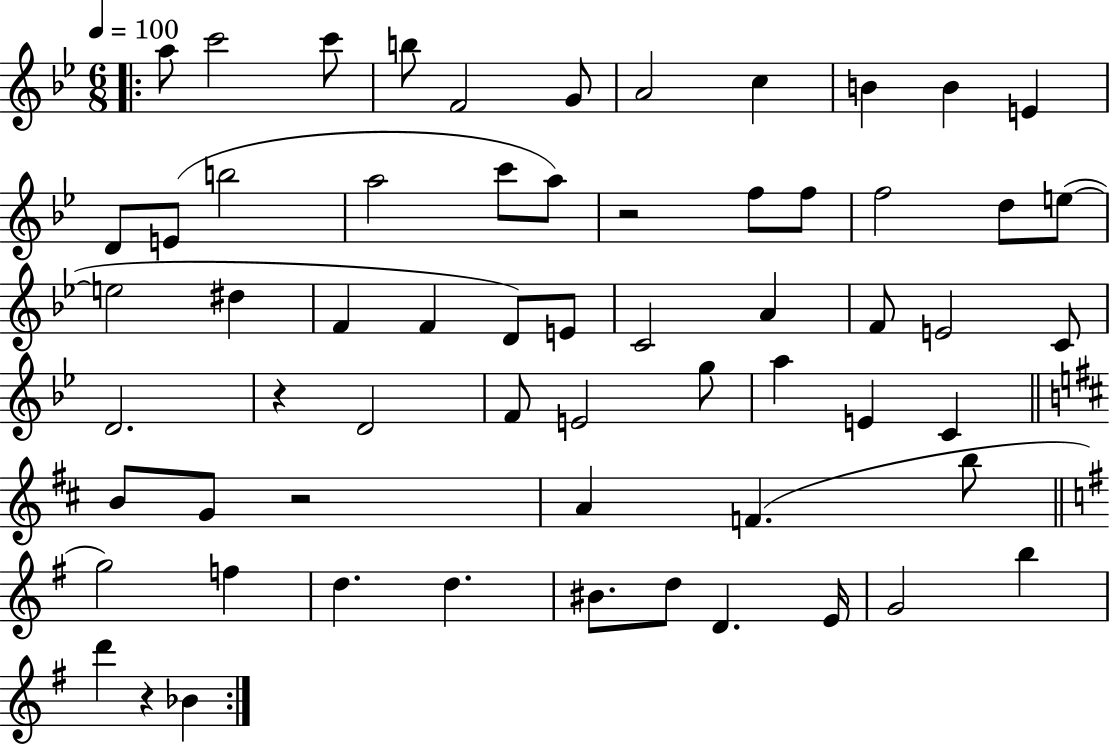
{
  \clef treble
  \numericTimeSignature
  \time 6/8
  \key bes \major
  \tempo 4 = 100
  \repeat volta 2 { \bar ".|:" a''8 c'''2 c'''8 | b''8 f'2 g'8 | a'2 c''4 | b'4 b'4 e'4 | \break d'8 e'8( b''2 | a''2 c'''8 a''8) | r2 f''8 f''8 | f''2 d''8 e''8~( | \break e''2 dis''4 | f'4 f'4 d'8) e'8 | c'2 a'4 | f'8 e'2 c'8 | \break d'2. | r4 d'2 | f'8 e'2 g''8 | a''4 e'4 c'4 | \break \bar "||" \break \key d \major b'8 g'8 r2 | a'4 f'4.( b''8 | \bar "||" \break \key e \minor g''2) f''4 | d''4. d''4. | bis'8. d''8 d'4. e'16 | g'2 b''4 | \break d'''4 r4 bes'4 | }
}